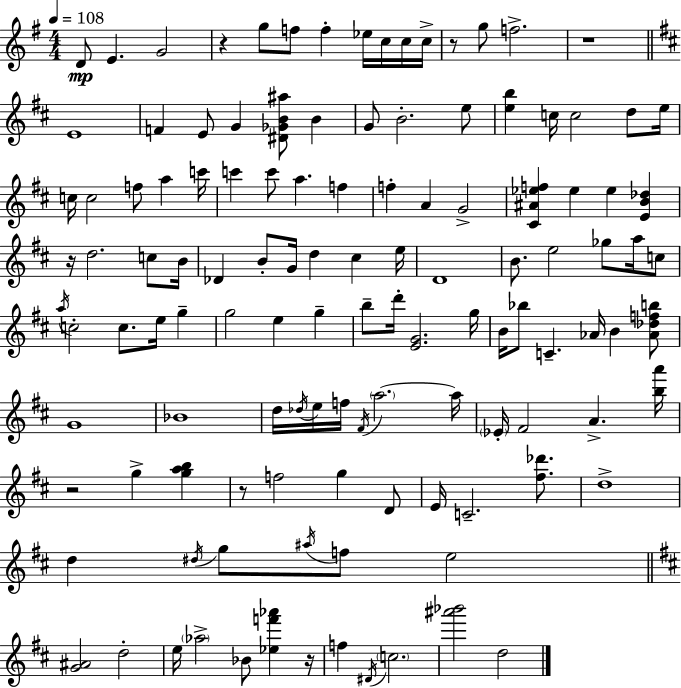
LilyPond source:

{
  \clef treble
  \numericTimeSignature
  \time 4/4
  \key g \major
  \tempo 4 = 108
  d'8\mp e'4. g'2 | r4 g''8 f''8 f''4-. ees''16 c''16 c''16 c''16-> | r8 g''8 f''2.-> | r1 | \break \bar "||" \break \key d \major e'1 | f'4 e'8 g'4 <dis' ges' b' ais''>8 b'4 | g'8 b'2.-. e''8 | <e'' b''>4 c''16 c''2 d''8 e''16 | \break c''16 c''2 f''8 a''4 c'''16 | c'''4 c'''8 a''4. f''4 | f''4-. a'4 g'2-> | <cis' ais' ees'' f''>4 ees''4 ees''4 <e' b' des''>4 | \break r16 d''2. c''8 b'16 | des'4 b'8-. g'16 d''4 cis''4 e''16 | d'1 | b'8. e''2 ges''8 a''16 c''8 | \break \acciaccatura { a''16 } c''2-. c''8. e''16 g''4-- | g''2 e''4 g''4-- | b''8-- d'''16-. <e' g'>2. g''16 | b'16 bes''8 c'4.-- aes'16 b'4 <aes' des'' f'' b''>8 | \break g'1 | bes'1 | d''16 \acciaccatura { des''16 } e''16 f''16 \acciaccatura { fis'16 } \parenthesize a''2.~ a''16 | \parenthesize ees'16-. fis'2 a'4.-> <b'' a'''>16 | \break r2 g''4-> <g'' a'' b''>4 | r8 f''2 g''4 d'8 | e'16 c'2.-- <fis'' des'''>8. | d''1-> | \break d''4 \acciaccatura { dis''16 } g''8 \acciaccatura { ais''16 } f''8 e''2 | \bar "||" \break \key d \major <g' ais'>2 d''2-. | e''16 \parenthesize aes''2-> bes'8 <ees'' f''' aes'''>4 r16 | f''4 \acciaccatura { dis'16 } \parenthesize c''2. | <ais''' bes'''>2 d''2 | \break \bar "|."
}